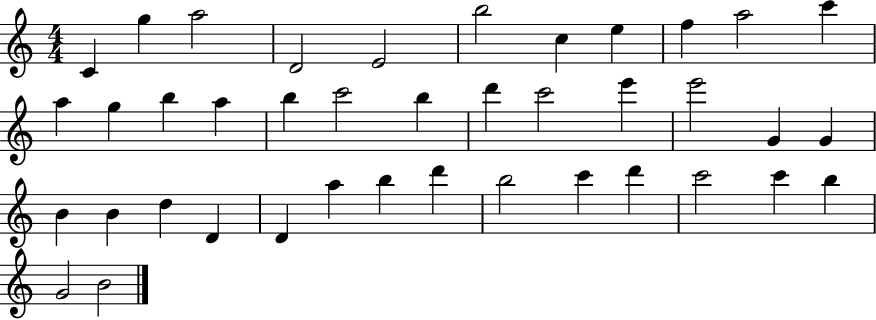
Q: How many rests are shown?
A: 0